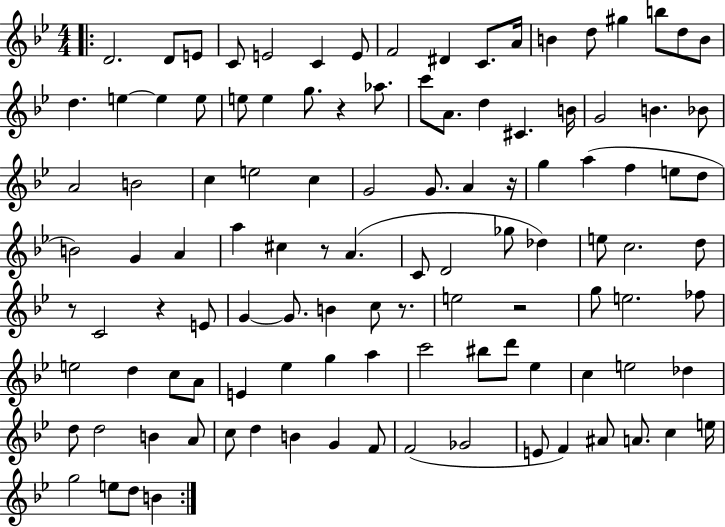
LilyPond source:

{
  \clef treble
  \numericTimeSignature
  \time 4/4
  \key bes \major
  \repeat volta 2 { \bar ".|:" d'2. d'8 e'8 | c'8 e'2 c'4 e'8 | f'2 dis'4 c'8. a'16 | b'4 d''8 gis''4 b''8 d''8 b'8 | \break d''4. e''4~ e''4 e''8 | e''8 e''4 g''8. r4 aes''8. | c'''8 a'8. d''4 cis'4. b'16 | g'2 b'4. bes'8 | \break a'2 b'2 | c''4 e''2 c''4 | g'2 g'8. a'4 r16 | g''4 a''4( f''4 e''8 d''8 | \break b'2) g'4 a'4 | a''4 cis''4 r8 a'4.( | c'8 d'2 ges''8 des''4) | e''8 c''2. d''8 | \break r8 c'2 r4 e'8 | g'4~ g'8. b'4 c''8 r8. | e''2 r2 | g''8 e''2. fes''8 | \break e''2 d''4 c''8 a'8 | e'4 ees''4 g''4 a''4 | c'''2 bis''8 d'''8 ees''4 | c''4 e''2 des''4 | \break d''8 d''2 b'4 a'8 | c''8 d''4 b'4 g'4 f'8 | f'2( ges'2 | e'8 f'4) ais'8 a'8. c''4 e''16 | \break g''2 e''8 d''8 b'4 | }
}